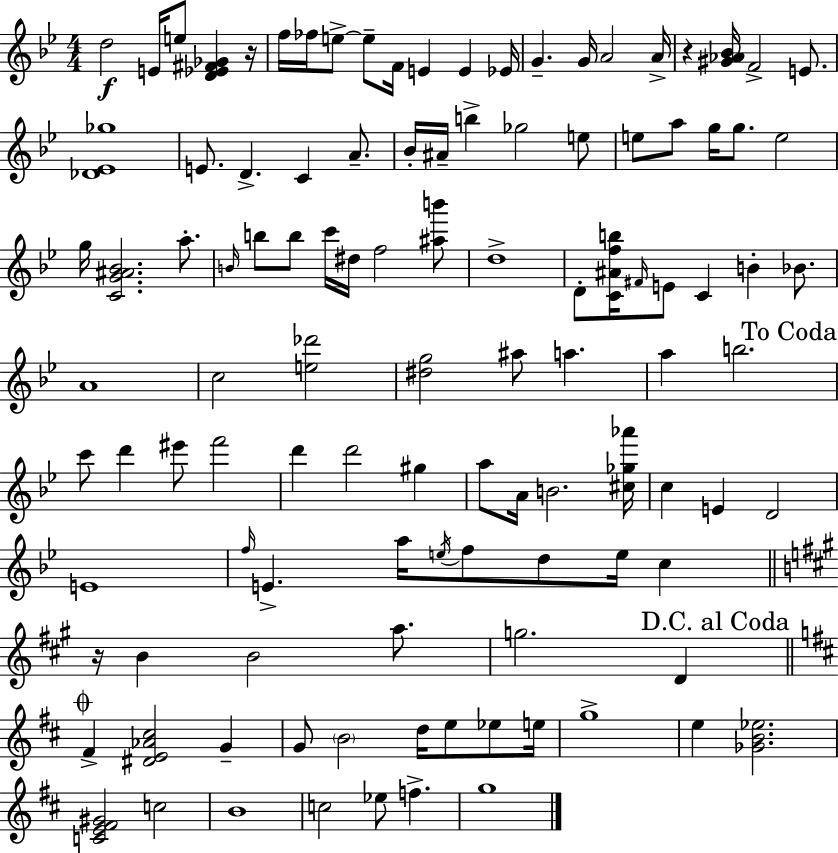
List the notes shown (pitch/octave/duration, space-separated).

D5/h E4/s E5/e [D4,Eb4,F#4,Gb4]/q R/s F5/s Fb5/s E5/e E5/e F4/s E4/q E4/q Eb4/s G4/q. G4/s A4/h A4/s R/q [G#4,Ab4,Bb4]/s F4/h E4/e. [Db4,Eb4,Gb5]/w E4/e. D4/q. C4/q A4/e. Bb4/s A#4/s B5/q Gb5/h E5/e E5/e A5/e G5/s G5/e. E5/h G5/s [C4,G4,A#4,Bb4]/h. A5/e. {B4/s} B5/e B5/e C6/s D#5/s F5/h [A#5,B6]/e D5/w D4/e [C4,A#4,F5,B5]/s {F#4/s} E4/e C4/q B4/q Bb4/e. A4/w C5/h [E5,Db6]/h [D#5,G5]/h A#5/e A5/q. A5/q B5/h. C6/e D6/q E#6/e F6/h D6/q D6/h G#5/q A5/e A4/s B4/h. [C#5,Gb5,Ab6]/s C5/q E4/q D4/h E4/w {F5/s} E4/q. A5/s {E5/s} F5/e D5/e E5/s C5/q R/s B4/q B4/h A5/e. G5/h. D4/q F#4/q [D#4,E4,Ab4,C#5]/h G4/q G4/e B4/h D5/s E5/e Eb5/e E5/s G5/w E5/q [Gb4,B4,Eb5]/h. [C4,E4,F#4,G#4]/h C5/h B4/w C5/h Eb5/e F5/q. G5/w